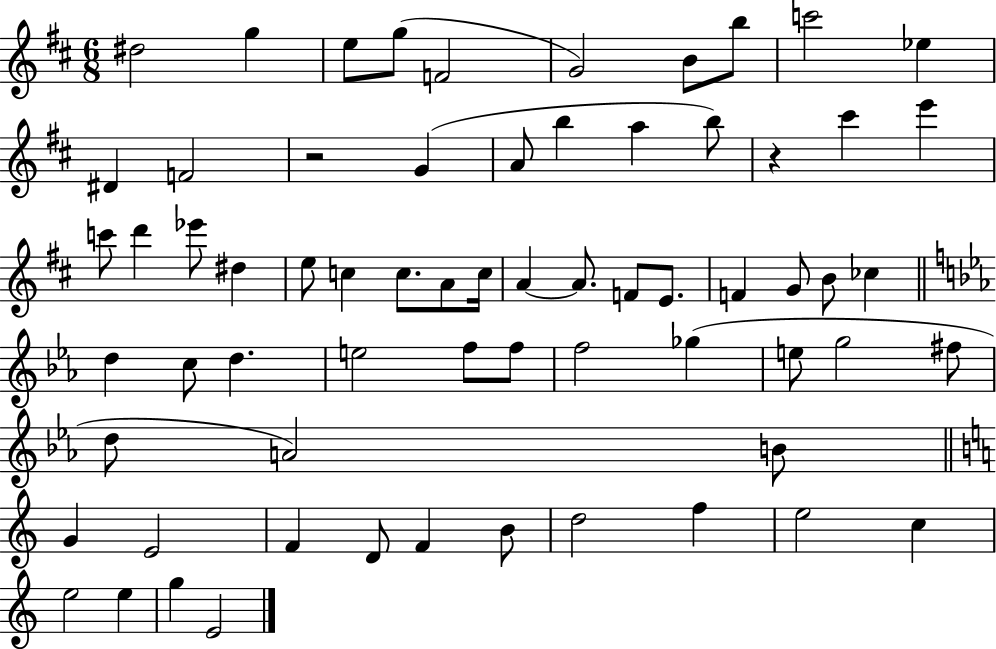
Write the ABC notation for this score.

X:1
T:
M:6/8
L:1/8
K:D
^d4 g2 | e (g =F4 | G4) B b | =c'4 _e2 |
^D2 =F4 | z4 (G2 | A b2 a2 b) | z2 c'2 e'2 |
=c' d'2 _e' ^d2 | e =c2 =c3/2 A =c/2 | A2- A3/2 =F E3/2 | =F2 G B _c2 ||
K:Cm
d2 c d3 | =e4 f f | f4 (_g2 | =e g4 ^f |
d =A4) =B ||
K:C
G2 E4 | F2 D F2 B | d4 f2 | e4 c2 |
e4 e2 | g2 E4 |]